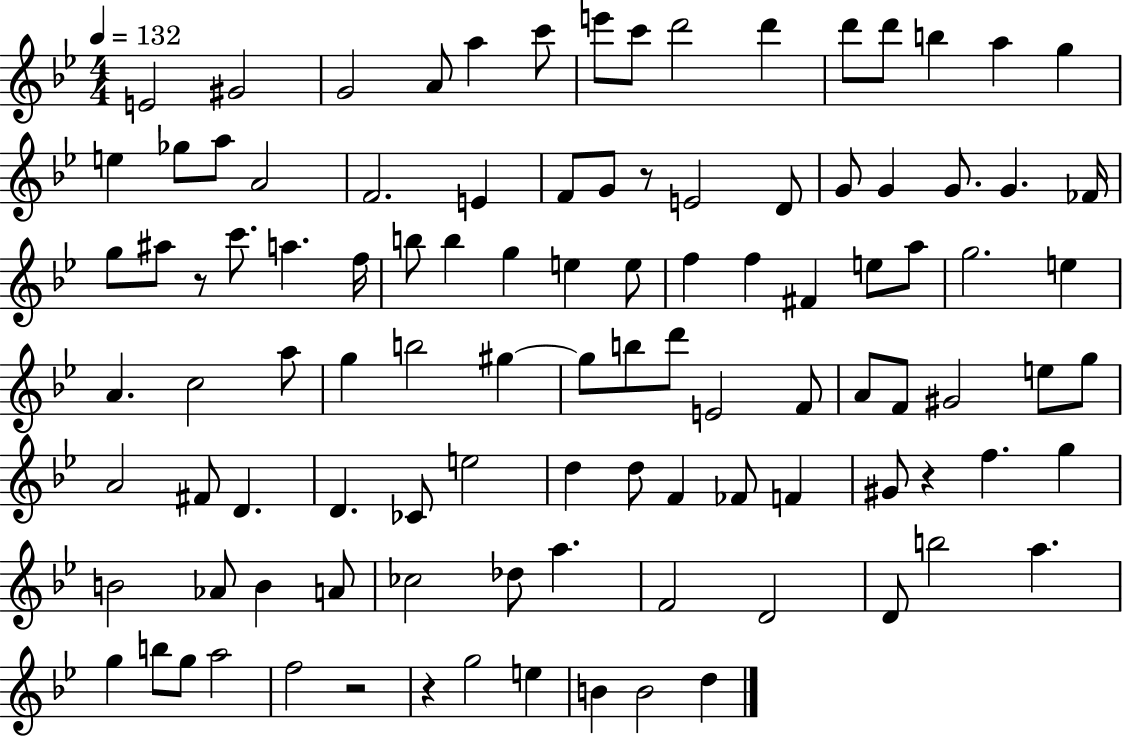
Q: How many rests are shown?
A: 5